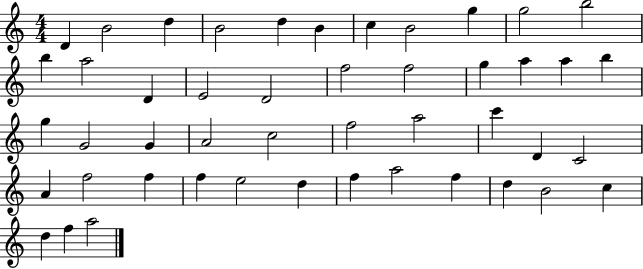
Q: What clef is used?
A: treble